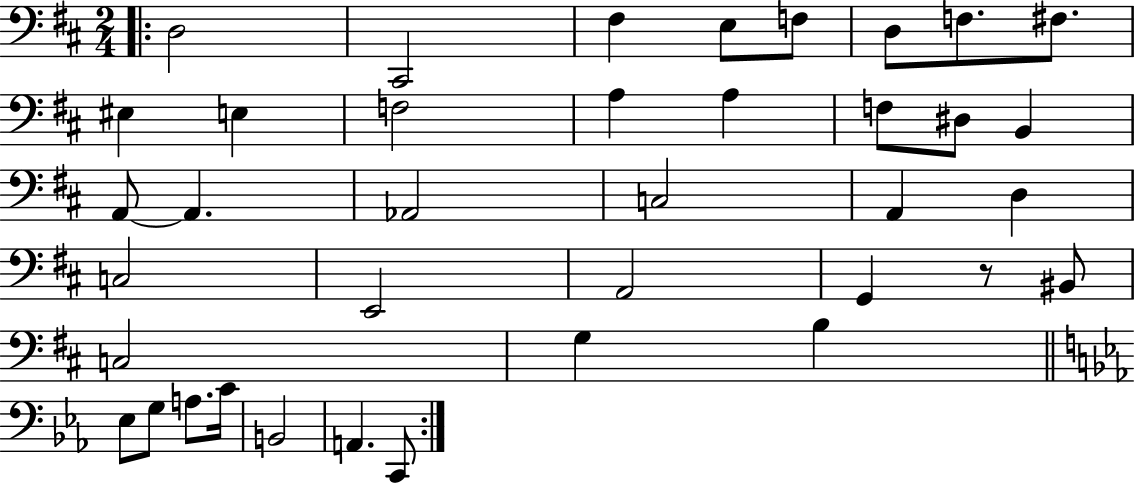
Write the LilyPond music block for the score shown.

{
  \clef bass
  \numericTimeSignature
  \time 2/4
  \key d \major
  \repeat volta 2 { \bar ".|:" d2 | cis,2 | fis4 e8 f8 | d8 f8. fis8. | \break eis4 e4 | f2 | a4 a4 | f8 dis8 b,4 | \break a,8~ a,4. | aes,2 | c2 | a,4 d4 | \break c2 | e,2 | a,2 | g,4 r8 bis,8 | \break c2 | g4 b4 | \bar "||" \break \key ees \major ees8 g8 a8. c'16 | b,2 | a,4. c,8 | }
}